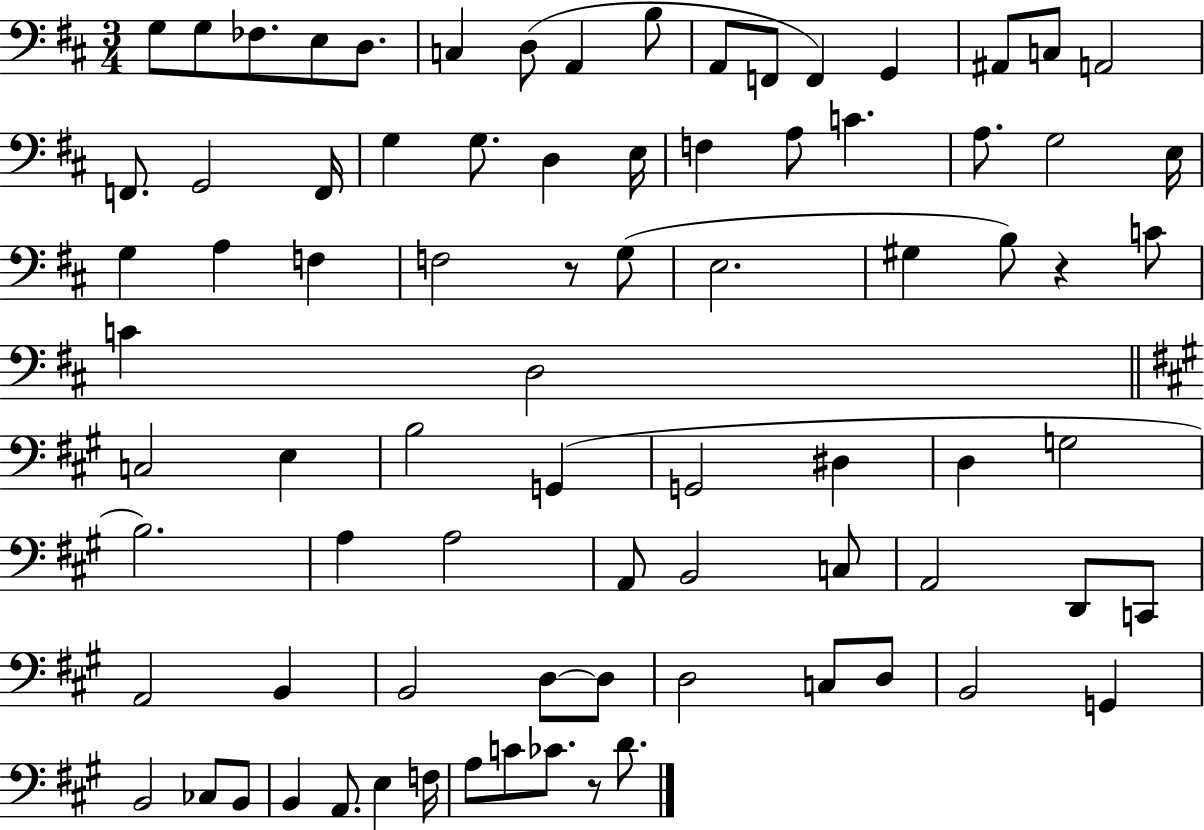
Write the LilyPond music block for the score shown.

{
  \clef bass
  \numericTimeSignature
  \time 3/4
  \key d \major
  g8 g8 fes8. e8 d8. | c4 d8( a,4 b8 | a,8 f,8 f,4) g,4 | ais,8 c8 a,2 | \break f,8. g,2 f,16 | g4 g8. d4 e16 | f4 a8 c'4. | a8. g2 e16 | \break g4 a4 f4 | f2 r8 g8( | e2. | gis4 b8) r4 c'8 | \break c'4 d2 | \bar "||" \break \key a \major c2 e4 | b2 g,4( | g,2 dis4 | d4 g2 | \break b2.) | a4 a2 | a,8 b,2 c8 | a,2 d,8 c,8 | \break a,2 b,4 | b,2 d8~ d8 | d2 c8 d8 | b,2 g,4 | \break b,2 ces8 b,8 | b,4 a,8. e4 f16 | a8 c'8 ces'8. r8 d'8. | \bar "|."
}